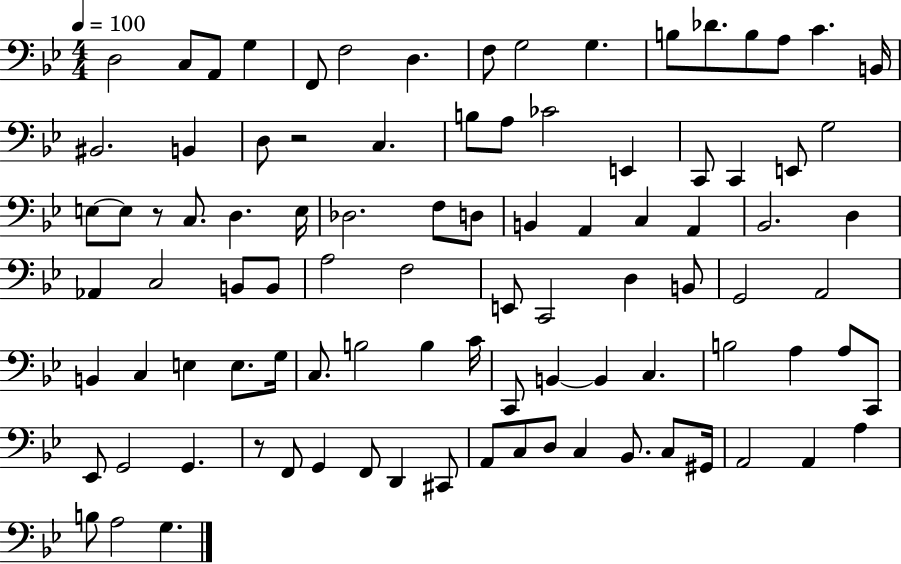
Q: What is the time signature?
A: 4/4